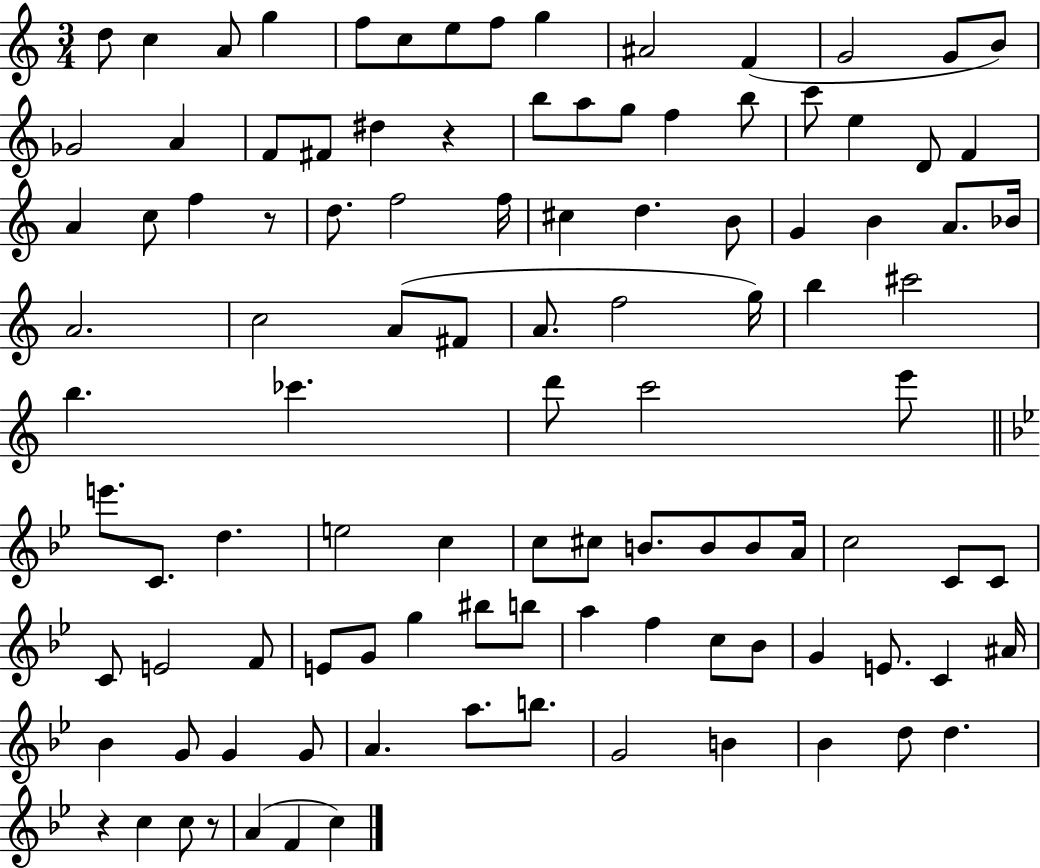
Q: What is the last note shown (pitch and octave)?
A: C5